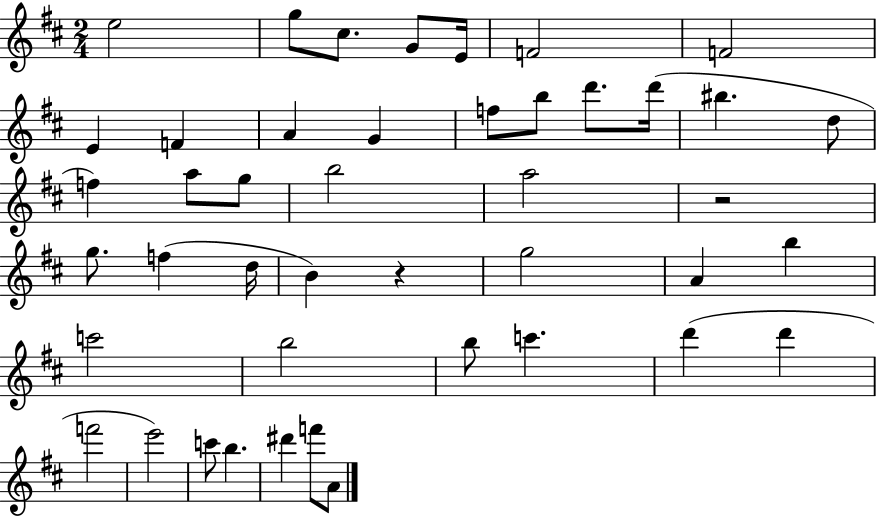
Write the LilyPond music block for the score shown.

{
  \clef treble
  \numericTimeSignature
  \time 2/4
  \key d \major
  e''2 | g''8 cis''8. g'8 e'16 | f'2 | f'2 | \break e'4 f'4 | a'4 g'4 | f''8 b''8 d'''8. d'''16( | bis''4. d''8 | \break f''4) a''8 g''8 | b''2 | a''2 | r2 | \break g''8. f''4( d''16 | b'4) r4 | g''2 | a'4 b''4 | \break c'''2 | b''2 | b''8 c'''4. | d'''4( d'''4 | \break f'''2 | e'''2) | c'''8 b''4. | dis'''4 f'''8 a'8 | \break \bar "|."
}